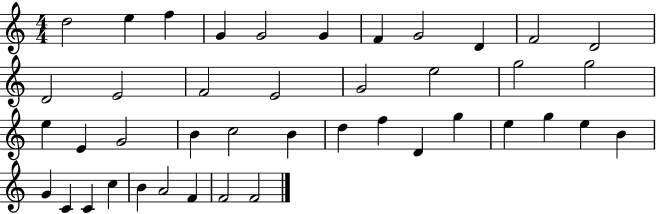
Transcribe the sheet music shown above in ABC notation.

X:1
T:
M:4/4
L:1/8
K:C
d4 e2 f2 | G2 G4 G2 | F2 G4 D2 | F4 D4 |
D4 E4 | F4 E4 | G4 e4 | g4 g4 |
e2 E2 G4 | B2 c4 B2 | d2 f2 D2 g2 | e2 g2 e2 B2 |
G2 C2 C2 c2 | B2 A4 F2 | F4 F4 |]